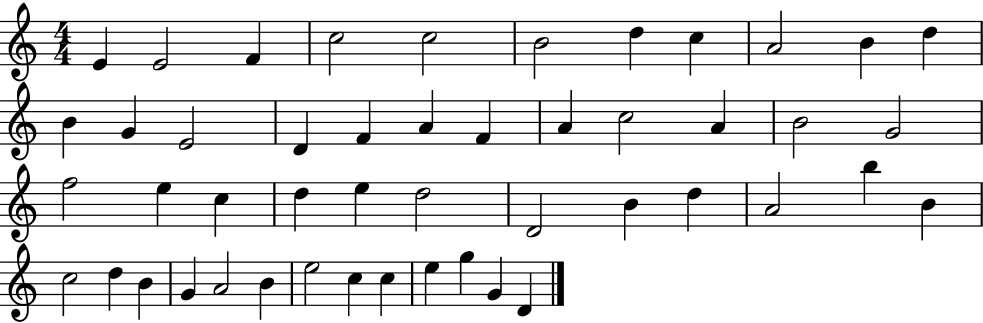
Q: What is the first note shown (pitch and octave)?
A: E4